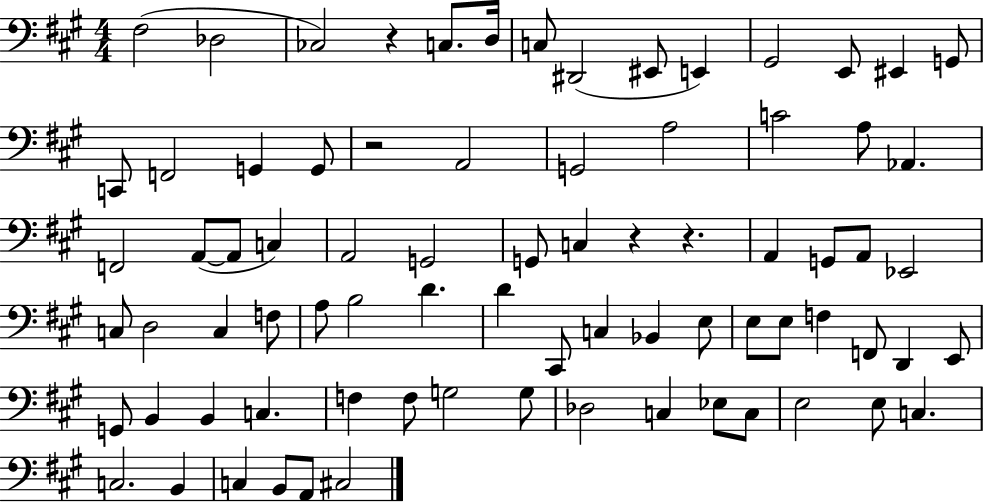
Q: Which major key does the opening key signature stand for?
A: A major